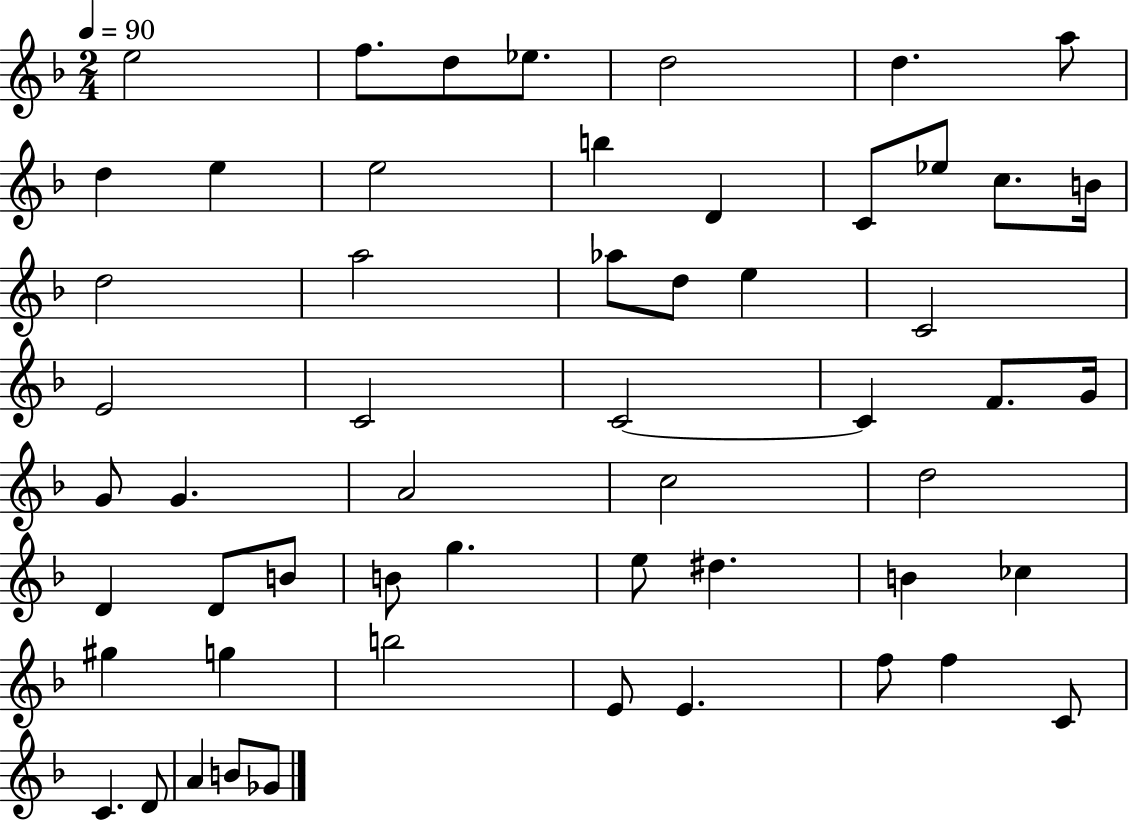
X:1
T:
M:2/4
L:1/8
Q:1/4=90
K:F
e4 | f3/2 d _e3/2 | d4 | d3 a |
d2 e2 | e4 | =b2 D2 | C _e c3/2 =B/2 |
d4 | a4 | _a d e2 | C4 |
E4 | C4 | C4- | C2 F3/2 G/2 |
G G3 | A4 | c4 | d4 |
D2 D =B | =B g3 | e ^d3 | =B2 _c2 |
^g2 =g2 | =b4 | E E3 | f f2 C |
C3 D | A2 =B _G |]